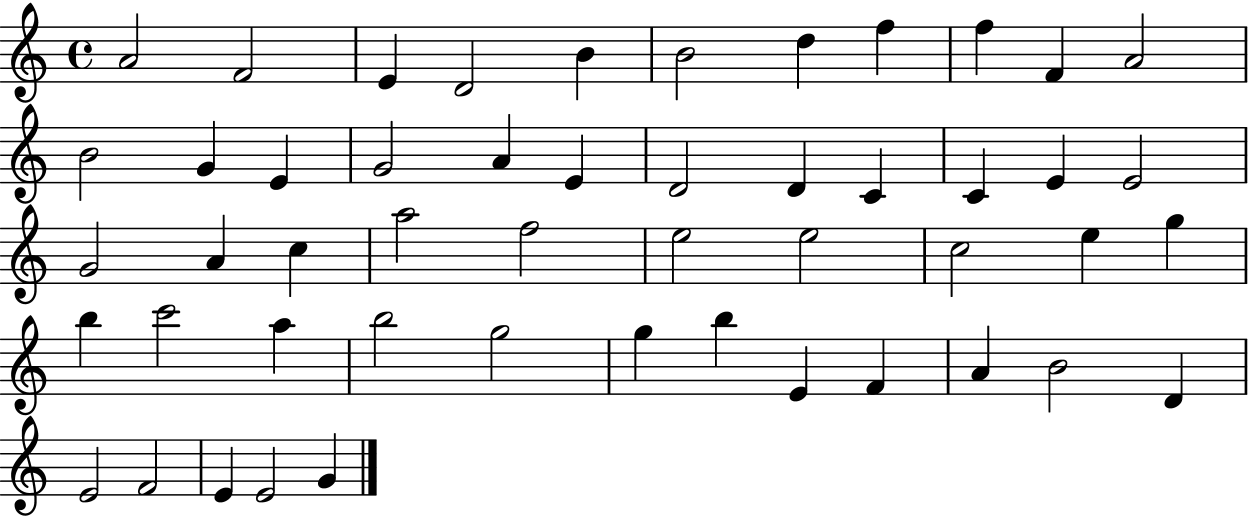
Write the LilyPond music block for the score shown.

{
  \clef treble
  \time 4/4
  \defaultTimeSignature
  \key c \major
  a'2 f'2 | e'4 d'2 b'4 | b'2 d''4 f''4 | f''4 f'4 a'2 | \break b'2 g'4 e'4 | g'2 a'4 e'4 | d'2 d'4 c'4 | c'4 e'4 e'2 | \break g'2 a'4 c''4 | a''2 f''2 | e''2 e''2 | c''2 e''4 g''4 | \break b''4 c'''2 a''4 | b''2 g''2 | g''4 b''4 e'4 f'4 | a'4 b'2 d'4 | \break e'2 f'2 | e'4 e'2 g'4 | \bar "|."
}